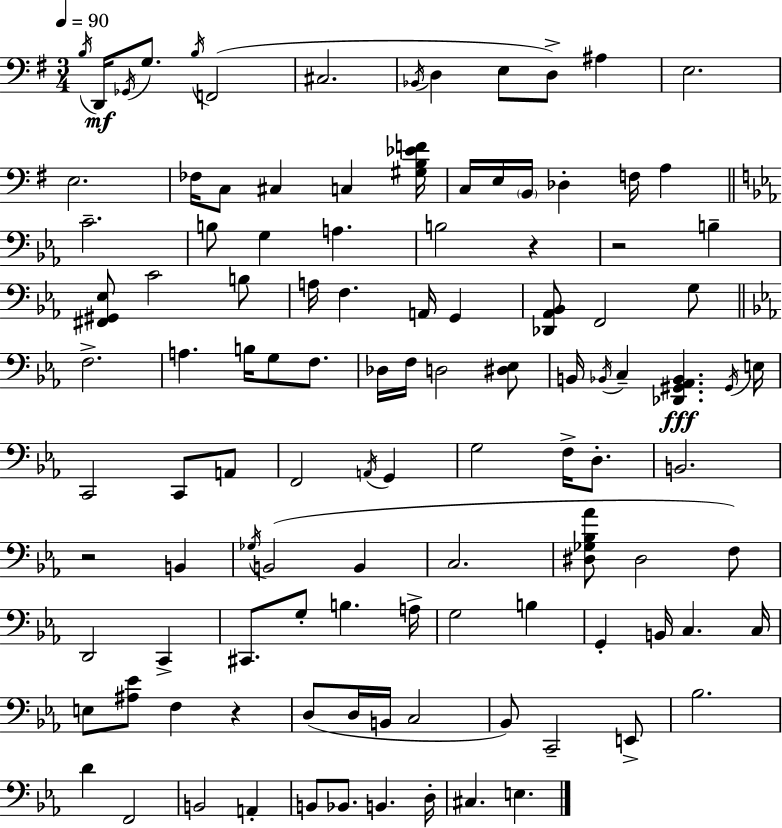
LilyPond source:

{
  \clef bass
  \numericTimeSignature
  \time 3/4
  \key g \major
  \tempo 4 = 90
  \acciaccatura { b16 }\mf d,16 \acciaccatura { ges,16 } g8. \acciaccatura { b16 } f,2( | cis2. | \acciaccatura { bes,16 } d4 e8 d8->) ais4 | e2. | \break e2. | fes16 c8 cis4 c4 <gis b ees' f'>16 | c16 e16 \parenthesize b,16 des4-. f16 a4 | \bar "||" \break \key c \minor c'2.-- | b8 g4 a4. | b2 r4 | r2 b4-- | \break <fis, gis, ees>8 c'2 b8 | a16 f4. a,16 g,4 | <des, aes, bes,>8 f,2 g8 | \bar "||" \break \key ees \major f2.-> | a4. b16 g8 f8. | des16 f16 d2 <dis ees>8 | b,16 \acciaccatura { bes,16 } c4-- <des, gis, aes, bes,>4.\fff \acciaccatura { gis,16 } e16 | \break c,2 c,8 a,8 | f,2 \acciaccatura { a,16 } g,4 | g2 f16-> d8.-. | b,2. | \break r2 b,4 | \acciaccatura { ges16 } b,2( b,4 | c2. | <dis ges bes aes'>8 dis2 f8) | \break d,2 c,4-> | cis,8. g8-. b4. a16-> | g2 b4 | g,4-. b,16 c4. c16 | \break e8 <ais ees'>8 f4 r4 | d8( d16 b,16 c2 | bes,8) c,2-- e,8-> | bes2. | \break d'4 f,2 | b,2 a,4-. | b,8 bes,8. b,4. d16-. | cis4. e4. | \break \bar "|."
}